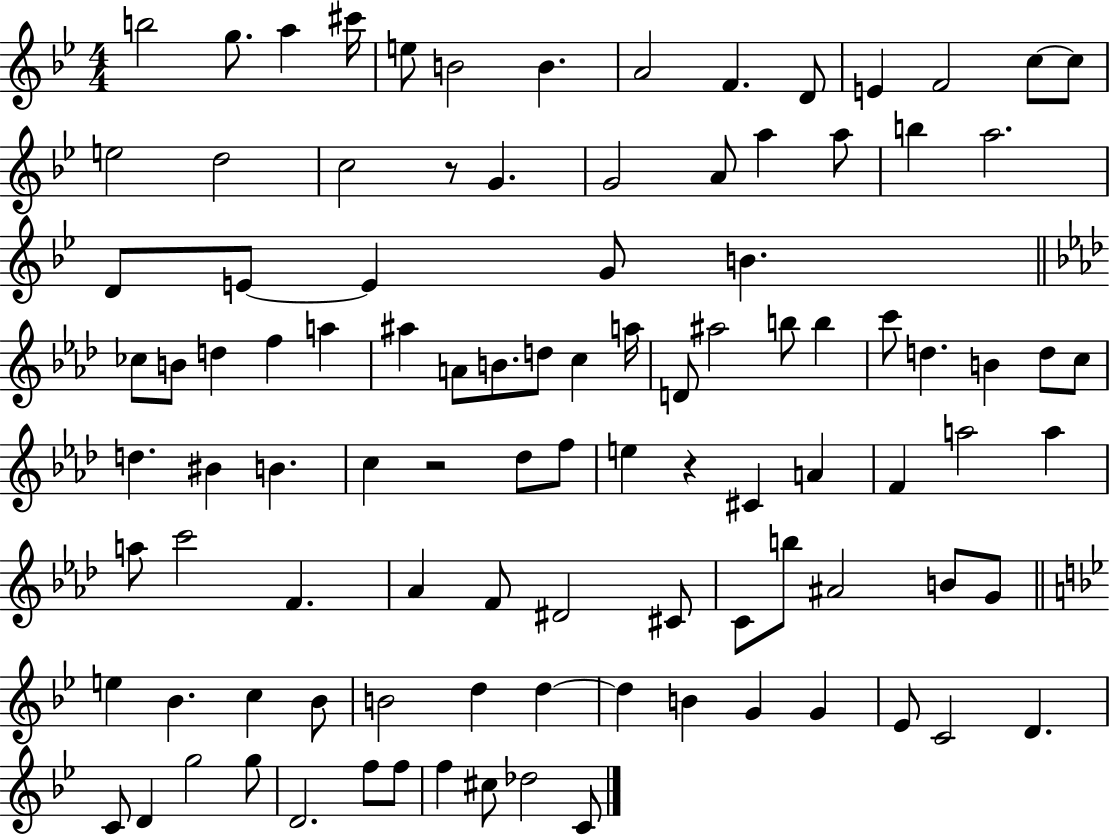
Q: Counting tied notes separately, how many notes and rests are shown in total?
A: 101